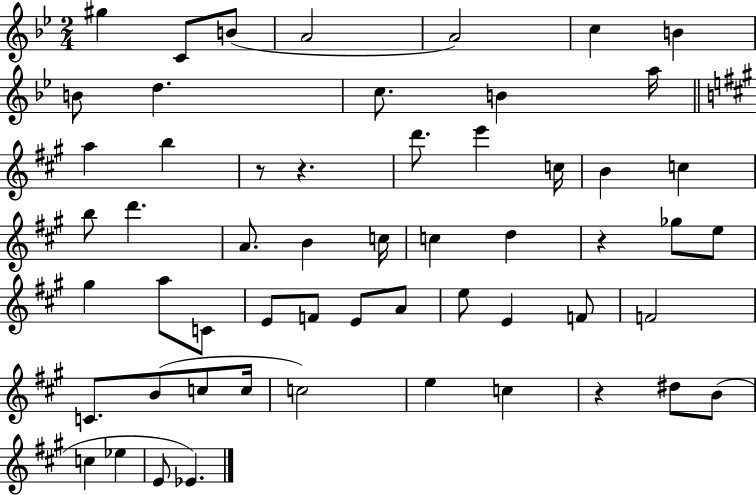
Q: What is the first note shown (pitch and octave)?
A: G#5